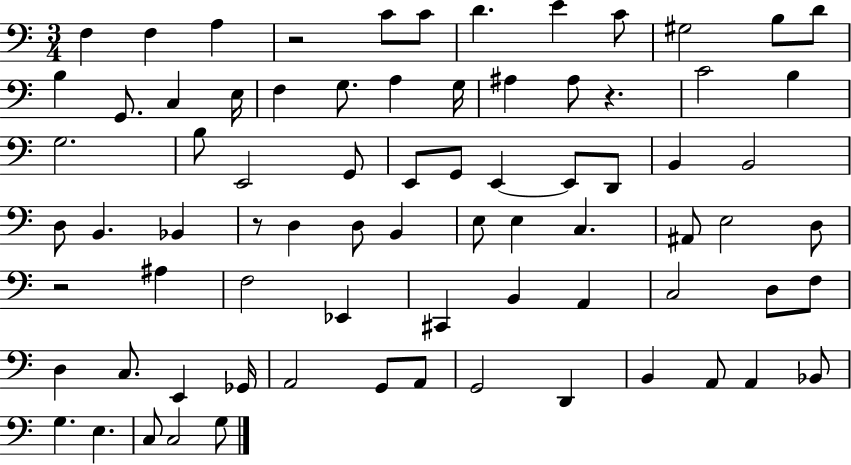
F3/q F3/q A3/q R/h C4/e C4/e D4/q. E4/q C4/e G#3/h B3/e D4/e B3/q G2/e. C3/q E3/s F3/q G3/e. A3/q G3/s A#3/q A#3/e R/q. C4/h B3/q G3/h. B3/e E2/h G2/e E2/e G2/e E2/q E2/e D2/e B2/q B2/h D3/e B2/q. Bb2/q R/e D3/q D3/e B2/q E3/e E3/q C3/q. A#2/e E3/h D3/e R/h A#3/q F3/h Eb2/q C#2/q B2/q A2/q C3/h D3/e F3/e D3/q C3/e. E2/q Gb2/s A2/h G2/e A2/e G2/h D2/q B2/q A2/e A2/q Bb2/e G3/q. E3/q. C3/e C3/h G3/e